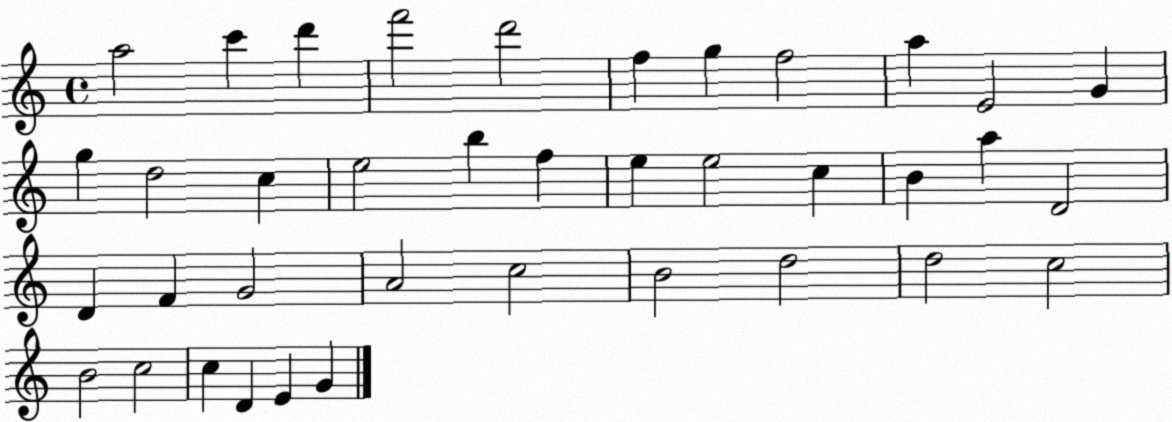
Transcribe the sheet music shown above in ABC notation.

X:1
T:
M:C
L:1/8
K:C
a4 c'2 d'2 | f'4 d'4 | f2 g2 f4 | a2 E4 G2 |
g2 d4 c2 | e4 b2 f2 | e2 e4 c2 | B2 a2 D4 |
D2 F2 G4 | A4 c4 | B4 d4 | d4 c4 |
B4 c4 | c2 D2 E2 G2 |]